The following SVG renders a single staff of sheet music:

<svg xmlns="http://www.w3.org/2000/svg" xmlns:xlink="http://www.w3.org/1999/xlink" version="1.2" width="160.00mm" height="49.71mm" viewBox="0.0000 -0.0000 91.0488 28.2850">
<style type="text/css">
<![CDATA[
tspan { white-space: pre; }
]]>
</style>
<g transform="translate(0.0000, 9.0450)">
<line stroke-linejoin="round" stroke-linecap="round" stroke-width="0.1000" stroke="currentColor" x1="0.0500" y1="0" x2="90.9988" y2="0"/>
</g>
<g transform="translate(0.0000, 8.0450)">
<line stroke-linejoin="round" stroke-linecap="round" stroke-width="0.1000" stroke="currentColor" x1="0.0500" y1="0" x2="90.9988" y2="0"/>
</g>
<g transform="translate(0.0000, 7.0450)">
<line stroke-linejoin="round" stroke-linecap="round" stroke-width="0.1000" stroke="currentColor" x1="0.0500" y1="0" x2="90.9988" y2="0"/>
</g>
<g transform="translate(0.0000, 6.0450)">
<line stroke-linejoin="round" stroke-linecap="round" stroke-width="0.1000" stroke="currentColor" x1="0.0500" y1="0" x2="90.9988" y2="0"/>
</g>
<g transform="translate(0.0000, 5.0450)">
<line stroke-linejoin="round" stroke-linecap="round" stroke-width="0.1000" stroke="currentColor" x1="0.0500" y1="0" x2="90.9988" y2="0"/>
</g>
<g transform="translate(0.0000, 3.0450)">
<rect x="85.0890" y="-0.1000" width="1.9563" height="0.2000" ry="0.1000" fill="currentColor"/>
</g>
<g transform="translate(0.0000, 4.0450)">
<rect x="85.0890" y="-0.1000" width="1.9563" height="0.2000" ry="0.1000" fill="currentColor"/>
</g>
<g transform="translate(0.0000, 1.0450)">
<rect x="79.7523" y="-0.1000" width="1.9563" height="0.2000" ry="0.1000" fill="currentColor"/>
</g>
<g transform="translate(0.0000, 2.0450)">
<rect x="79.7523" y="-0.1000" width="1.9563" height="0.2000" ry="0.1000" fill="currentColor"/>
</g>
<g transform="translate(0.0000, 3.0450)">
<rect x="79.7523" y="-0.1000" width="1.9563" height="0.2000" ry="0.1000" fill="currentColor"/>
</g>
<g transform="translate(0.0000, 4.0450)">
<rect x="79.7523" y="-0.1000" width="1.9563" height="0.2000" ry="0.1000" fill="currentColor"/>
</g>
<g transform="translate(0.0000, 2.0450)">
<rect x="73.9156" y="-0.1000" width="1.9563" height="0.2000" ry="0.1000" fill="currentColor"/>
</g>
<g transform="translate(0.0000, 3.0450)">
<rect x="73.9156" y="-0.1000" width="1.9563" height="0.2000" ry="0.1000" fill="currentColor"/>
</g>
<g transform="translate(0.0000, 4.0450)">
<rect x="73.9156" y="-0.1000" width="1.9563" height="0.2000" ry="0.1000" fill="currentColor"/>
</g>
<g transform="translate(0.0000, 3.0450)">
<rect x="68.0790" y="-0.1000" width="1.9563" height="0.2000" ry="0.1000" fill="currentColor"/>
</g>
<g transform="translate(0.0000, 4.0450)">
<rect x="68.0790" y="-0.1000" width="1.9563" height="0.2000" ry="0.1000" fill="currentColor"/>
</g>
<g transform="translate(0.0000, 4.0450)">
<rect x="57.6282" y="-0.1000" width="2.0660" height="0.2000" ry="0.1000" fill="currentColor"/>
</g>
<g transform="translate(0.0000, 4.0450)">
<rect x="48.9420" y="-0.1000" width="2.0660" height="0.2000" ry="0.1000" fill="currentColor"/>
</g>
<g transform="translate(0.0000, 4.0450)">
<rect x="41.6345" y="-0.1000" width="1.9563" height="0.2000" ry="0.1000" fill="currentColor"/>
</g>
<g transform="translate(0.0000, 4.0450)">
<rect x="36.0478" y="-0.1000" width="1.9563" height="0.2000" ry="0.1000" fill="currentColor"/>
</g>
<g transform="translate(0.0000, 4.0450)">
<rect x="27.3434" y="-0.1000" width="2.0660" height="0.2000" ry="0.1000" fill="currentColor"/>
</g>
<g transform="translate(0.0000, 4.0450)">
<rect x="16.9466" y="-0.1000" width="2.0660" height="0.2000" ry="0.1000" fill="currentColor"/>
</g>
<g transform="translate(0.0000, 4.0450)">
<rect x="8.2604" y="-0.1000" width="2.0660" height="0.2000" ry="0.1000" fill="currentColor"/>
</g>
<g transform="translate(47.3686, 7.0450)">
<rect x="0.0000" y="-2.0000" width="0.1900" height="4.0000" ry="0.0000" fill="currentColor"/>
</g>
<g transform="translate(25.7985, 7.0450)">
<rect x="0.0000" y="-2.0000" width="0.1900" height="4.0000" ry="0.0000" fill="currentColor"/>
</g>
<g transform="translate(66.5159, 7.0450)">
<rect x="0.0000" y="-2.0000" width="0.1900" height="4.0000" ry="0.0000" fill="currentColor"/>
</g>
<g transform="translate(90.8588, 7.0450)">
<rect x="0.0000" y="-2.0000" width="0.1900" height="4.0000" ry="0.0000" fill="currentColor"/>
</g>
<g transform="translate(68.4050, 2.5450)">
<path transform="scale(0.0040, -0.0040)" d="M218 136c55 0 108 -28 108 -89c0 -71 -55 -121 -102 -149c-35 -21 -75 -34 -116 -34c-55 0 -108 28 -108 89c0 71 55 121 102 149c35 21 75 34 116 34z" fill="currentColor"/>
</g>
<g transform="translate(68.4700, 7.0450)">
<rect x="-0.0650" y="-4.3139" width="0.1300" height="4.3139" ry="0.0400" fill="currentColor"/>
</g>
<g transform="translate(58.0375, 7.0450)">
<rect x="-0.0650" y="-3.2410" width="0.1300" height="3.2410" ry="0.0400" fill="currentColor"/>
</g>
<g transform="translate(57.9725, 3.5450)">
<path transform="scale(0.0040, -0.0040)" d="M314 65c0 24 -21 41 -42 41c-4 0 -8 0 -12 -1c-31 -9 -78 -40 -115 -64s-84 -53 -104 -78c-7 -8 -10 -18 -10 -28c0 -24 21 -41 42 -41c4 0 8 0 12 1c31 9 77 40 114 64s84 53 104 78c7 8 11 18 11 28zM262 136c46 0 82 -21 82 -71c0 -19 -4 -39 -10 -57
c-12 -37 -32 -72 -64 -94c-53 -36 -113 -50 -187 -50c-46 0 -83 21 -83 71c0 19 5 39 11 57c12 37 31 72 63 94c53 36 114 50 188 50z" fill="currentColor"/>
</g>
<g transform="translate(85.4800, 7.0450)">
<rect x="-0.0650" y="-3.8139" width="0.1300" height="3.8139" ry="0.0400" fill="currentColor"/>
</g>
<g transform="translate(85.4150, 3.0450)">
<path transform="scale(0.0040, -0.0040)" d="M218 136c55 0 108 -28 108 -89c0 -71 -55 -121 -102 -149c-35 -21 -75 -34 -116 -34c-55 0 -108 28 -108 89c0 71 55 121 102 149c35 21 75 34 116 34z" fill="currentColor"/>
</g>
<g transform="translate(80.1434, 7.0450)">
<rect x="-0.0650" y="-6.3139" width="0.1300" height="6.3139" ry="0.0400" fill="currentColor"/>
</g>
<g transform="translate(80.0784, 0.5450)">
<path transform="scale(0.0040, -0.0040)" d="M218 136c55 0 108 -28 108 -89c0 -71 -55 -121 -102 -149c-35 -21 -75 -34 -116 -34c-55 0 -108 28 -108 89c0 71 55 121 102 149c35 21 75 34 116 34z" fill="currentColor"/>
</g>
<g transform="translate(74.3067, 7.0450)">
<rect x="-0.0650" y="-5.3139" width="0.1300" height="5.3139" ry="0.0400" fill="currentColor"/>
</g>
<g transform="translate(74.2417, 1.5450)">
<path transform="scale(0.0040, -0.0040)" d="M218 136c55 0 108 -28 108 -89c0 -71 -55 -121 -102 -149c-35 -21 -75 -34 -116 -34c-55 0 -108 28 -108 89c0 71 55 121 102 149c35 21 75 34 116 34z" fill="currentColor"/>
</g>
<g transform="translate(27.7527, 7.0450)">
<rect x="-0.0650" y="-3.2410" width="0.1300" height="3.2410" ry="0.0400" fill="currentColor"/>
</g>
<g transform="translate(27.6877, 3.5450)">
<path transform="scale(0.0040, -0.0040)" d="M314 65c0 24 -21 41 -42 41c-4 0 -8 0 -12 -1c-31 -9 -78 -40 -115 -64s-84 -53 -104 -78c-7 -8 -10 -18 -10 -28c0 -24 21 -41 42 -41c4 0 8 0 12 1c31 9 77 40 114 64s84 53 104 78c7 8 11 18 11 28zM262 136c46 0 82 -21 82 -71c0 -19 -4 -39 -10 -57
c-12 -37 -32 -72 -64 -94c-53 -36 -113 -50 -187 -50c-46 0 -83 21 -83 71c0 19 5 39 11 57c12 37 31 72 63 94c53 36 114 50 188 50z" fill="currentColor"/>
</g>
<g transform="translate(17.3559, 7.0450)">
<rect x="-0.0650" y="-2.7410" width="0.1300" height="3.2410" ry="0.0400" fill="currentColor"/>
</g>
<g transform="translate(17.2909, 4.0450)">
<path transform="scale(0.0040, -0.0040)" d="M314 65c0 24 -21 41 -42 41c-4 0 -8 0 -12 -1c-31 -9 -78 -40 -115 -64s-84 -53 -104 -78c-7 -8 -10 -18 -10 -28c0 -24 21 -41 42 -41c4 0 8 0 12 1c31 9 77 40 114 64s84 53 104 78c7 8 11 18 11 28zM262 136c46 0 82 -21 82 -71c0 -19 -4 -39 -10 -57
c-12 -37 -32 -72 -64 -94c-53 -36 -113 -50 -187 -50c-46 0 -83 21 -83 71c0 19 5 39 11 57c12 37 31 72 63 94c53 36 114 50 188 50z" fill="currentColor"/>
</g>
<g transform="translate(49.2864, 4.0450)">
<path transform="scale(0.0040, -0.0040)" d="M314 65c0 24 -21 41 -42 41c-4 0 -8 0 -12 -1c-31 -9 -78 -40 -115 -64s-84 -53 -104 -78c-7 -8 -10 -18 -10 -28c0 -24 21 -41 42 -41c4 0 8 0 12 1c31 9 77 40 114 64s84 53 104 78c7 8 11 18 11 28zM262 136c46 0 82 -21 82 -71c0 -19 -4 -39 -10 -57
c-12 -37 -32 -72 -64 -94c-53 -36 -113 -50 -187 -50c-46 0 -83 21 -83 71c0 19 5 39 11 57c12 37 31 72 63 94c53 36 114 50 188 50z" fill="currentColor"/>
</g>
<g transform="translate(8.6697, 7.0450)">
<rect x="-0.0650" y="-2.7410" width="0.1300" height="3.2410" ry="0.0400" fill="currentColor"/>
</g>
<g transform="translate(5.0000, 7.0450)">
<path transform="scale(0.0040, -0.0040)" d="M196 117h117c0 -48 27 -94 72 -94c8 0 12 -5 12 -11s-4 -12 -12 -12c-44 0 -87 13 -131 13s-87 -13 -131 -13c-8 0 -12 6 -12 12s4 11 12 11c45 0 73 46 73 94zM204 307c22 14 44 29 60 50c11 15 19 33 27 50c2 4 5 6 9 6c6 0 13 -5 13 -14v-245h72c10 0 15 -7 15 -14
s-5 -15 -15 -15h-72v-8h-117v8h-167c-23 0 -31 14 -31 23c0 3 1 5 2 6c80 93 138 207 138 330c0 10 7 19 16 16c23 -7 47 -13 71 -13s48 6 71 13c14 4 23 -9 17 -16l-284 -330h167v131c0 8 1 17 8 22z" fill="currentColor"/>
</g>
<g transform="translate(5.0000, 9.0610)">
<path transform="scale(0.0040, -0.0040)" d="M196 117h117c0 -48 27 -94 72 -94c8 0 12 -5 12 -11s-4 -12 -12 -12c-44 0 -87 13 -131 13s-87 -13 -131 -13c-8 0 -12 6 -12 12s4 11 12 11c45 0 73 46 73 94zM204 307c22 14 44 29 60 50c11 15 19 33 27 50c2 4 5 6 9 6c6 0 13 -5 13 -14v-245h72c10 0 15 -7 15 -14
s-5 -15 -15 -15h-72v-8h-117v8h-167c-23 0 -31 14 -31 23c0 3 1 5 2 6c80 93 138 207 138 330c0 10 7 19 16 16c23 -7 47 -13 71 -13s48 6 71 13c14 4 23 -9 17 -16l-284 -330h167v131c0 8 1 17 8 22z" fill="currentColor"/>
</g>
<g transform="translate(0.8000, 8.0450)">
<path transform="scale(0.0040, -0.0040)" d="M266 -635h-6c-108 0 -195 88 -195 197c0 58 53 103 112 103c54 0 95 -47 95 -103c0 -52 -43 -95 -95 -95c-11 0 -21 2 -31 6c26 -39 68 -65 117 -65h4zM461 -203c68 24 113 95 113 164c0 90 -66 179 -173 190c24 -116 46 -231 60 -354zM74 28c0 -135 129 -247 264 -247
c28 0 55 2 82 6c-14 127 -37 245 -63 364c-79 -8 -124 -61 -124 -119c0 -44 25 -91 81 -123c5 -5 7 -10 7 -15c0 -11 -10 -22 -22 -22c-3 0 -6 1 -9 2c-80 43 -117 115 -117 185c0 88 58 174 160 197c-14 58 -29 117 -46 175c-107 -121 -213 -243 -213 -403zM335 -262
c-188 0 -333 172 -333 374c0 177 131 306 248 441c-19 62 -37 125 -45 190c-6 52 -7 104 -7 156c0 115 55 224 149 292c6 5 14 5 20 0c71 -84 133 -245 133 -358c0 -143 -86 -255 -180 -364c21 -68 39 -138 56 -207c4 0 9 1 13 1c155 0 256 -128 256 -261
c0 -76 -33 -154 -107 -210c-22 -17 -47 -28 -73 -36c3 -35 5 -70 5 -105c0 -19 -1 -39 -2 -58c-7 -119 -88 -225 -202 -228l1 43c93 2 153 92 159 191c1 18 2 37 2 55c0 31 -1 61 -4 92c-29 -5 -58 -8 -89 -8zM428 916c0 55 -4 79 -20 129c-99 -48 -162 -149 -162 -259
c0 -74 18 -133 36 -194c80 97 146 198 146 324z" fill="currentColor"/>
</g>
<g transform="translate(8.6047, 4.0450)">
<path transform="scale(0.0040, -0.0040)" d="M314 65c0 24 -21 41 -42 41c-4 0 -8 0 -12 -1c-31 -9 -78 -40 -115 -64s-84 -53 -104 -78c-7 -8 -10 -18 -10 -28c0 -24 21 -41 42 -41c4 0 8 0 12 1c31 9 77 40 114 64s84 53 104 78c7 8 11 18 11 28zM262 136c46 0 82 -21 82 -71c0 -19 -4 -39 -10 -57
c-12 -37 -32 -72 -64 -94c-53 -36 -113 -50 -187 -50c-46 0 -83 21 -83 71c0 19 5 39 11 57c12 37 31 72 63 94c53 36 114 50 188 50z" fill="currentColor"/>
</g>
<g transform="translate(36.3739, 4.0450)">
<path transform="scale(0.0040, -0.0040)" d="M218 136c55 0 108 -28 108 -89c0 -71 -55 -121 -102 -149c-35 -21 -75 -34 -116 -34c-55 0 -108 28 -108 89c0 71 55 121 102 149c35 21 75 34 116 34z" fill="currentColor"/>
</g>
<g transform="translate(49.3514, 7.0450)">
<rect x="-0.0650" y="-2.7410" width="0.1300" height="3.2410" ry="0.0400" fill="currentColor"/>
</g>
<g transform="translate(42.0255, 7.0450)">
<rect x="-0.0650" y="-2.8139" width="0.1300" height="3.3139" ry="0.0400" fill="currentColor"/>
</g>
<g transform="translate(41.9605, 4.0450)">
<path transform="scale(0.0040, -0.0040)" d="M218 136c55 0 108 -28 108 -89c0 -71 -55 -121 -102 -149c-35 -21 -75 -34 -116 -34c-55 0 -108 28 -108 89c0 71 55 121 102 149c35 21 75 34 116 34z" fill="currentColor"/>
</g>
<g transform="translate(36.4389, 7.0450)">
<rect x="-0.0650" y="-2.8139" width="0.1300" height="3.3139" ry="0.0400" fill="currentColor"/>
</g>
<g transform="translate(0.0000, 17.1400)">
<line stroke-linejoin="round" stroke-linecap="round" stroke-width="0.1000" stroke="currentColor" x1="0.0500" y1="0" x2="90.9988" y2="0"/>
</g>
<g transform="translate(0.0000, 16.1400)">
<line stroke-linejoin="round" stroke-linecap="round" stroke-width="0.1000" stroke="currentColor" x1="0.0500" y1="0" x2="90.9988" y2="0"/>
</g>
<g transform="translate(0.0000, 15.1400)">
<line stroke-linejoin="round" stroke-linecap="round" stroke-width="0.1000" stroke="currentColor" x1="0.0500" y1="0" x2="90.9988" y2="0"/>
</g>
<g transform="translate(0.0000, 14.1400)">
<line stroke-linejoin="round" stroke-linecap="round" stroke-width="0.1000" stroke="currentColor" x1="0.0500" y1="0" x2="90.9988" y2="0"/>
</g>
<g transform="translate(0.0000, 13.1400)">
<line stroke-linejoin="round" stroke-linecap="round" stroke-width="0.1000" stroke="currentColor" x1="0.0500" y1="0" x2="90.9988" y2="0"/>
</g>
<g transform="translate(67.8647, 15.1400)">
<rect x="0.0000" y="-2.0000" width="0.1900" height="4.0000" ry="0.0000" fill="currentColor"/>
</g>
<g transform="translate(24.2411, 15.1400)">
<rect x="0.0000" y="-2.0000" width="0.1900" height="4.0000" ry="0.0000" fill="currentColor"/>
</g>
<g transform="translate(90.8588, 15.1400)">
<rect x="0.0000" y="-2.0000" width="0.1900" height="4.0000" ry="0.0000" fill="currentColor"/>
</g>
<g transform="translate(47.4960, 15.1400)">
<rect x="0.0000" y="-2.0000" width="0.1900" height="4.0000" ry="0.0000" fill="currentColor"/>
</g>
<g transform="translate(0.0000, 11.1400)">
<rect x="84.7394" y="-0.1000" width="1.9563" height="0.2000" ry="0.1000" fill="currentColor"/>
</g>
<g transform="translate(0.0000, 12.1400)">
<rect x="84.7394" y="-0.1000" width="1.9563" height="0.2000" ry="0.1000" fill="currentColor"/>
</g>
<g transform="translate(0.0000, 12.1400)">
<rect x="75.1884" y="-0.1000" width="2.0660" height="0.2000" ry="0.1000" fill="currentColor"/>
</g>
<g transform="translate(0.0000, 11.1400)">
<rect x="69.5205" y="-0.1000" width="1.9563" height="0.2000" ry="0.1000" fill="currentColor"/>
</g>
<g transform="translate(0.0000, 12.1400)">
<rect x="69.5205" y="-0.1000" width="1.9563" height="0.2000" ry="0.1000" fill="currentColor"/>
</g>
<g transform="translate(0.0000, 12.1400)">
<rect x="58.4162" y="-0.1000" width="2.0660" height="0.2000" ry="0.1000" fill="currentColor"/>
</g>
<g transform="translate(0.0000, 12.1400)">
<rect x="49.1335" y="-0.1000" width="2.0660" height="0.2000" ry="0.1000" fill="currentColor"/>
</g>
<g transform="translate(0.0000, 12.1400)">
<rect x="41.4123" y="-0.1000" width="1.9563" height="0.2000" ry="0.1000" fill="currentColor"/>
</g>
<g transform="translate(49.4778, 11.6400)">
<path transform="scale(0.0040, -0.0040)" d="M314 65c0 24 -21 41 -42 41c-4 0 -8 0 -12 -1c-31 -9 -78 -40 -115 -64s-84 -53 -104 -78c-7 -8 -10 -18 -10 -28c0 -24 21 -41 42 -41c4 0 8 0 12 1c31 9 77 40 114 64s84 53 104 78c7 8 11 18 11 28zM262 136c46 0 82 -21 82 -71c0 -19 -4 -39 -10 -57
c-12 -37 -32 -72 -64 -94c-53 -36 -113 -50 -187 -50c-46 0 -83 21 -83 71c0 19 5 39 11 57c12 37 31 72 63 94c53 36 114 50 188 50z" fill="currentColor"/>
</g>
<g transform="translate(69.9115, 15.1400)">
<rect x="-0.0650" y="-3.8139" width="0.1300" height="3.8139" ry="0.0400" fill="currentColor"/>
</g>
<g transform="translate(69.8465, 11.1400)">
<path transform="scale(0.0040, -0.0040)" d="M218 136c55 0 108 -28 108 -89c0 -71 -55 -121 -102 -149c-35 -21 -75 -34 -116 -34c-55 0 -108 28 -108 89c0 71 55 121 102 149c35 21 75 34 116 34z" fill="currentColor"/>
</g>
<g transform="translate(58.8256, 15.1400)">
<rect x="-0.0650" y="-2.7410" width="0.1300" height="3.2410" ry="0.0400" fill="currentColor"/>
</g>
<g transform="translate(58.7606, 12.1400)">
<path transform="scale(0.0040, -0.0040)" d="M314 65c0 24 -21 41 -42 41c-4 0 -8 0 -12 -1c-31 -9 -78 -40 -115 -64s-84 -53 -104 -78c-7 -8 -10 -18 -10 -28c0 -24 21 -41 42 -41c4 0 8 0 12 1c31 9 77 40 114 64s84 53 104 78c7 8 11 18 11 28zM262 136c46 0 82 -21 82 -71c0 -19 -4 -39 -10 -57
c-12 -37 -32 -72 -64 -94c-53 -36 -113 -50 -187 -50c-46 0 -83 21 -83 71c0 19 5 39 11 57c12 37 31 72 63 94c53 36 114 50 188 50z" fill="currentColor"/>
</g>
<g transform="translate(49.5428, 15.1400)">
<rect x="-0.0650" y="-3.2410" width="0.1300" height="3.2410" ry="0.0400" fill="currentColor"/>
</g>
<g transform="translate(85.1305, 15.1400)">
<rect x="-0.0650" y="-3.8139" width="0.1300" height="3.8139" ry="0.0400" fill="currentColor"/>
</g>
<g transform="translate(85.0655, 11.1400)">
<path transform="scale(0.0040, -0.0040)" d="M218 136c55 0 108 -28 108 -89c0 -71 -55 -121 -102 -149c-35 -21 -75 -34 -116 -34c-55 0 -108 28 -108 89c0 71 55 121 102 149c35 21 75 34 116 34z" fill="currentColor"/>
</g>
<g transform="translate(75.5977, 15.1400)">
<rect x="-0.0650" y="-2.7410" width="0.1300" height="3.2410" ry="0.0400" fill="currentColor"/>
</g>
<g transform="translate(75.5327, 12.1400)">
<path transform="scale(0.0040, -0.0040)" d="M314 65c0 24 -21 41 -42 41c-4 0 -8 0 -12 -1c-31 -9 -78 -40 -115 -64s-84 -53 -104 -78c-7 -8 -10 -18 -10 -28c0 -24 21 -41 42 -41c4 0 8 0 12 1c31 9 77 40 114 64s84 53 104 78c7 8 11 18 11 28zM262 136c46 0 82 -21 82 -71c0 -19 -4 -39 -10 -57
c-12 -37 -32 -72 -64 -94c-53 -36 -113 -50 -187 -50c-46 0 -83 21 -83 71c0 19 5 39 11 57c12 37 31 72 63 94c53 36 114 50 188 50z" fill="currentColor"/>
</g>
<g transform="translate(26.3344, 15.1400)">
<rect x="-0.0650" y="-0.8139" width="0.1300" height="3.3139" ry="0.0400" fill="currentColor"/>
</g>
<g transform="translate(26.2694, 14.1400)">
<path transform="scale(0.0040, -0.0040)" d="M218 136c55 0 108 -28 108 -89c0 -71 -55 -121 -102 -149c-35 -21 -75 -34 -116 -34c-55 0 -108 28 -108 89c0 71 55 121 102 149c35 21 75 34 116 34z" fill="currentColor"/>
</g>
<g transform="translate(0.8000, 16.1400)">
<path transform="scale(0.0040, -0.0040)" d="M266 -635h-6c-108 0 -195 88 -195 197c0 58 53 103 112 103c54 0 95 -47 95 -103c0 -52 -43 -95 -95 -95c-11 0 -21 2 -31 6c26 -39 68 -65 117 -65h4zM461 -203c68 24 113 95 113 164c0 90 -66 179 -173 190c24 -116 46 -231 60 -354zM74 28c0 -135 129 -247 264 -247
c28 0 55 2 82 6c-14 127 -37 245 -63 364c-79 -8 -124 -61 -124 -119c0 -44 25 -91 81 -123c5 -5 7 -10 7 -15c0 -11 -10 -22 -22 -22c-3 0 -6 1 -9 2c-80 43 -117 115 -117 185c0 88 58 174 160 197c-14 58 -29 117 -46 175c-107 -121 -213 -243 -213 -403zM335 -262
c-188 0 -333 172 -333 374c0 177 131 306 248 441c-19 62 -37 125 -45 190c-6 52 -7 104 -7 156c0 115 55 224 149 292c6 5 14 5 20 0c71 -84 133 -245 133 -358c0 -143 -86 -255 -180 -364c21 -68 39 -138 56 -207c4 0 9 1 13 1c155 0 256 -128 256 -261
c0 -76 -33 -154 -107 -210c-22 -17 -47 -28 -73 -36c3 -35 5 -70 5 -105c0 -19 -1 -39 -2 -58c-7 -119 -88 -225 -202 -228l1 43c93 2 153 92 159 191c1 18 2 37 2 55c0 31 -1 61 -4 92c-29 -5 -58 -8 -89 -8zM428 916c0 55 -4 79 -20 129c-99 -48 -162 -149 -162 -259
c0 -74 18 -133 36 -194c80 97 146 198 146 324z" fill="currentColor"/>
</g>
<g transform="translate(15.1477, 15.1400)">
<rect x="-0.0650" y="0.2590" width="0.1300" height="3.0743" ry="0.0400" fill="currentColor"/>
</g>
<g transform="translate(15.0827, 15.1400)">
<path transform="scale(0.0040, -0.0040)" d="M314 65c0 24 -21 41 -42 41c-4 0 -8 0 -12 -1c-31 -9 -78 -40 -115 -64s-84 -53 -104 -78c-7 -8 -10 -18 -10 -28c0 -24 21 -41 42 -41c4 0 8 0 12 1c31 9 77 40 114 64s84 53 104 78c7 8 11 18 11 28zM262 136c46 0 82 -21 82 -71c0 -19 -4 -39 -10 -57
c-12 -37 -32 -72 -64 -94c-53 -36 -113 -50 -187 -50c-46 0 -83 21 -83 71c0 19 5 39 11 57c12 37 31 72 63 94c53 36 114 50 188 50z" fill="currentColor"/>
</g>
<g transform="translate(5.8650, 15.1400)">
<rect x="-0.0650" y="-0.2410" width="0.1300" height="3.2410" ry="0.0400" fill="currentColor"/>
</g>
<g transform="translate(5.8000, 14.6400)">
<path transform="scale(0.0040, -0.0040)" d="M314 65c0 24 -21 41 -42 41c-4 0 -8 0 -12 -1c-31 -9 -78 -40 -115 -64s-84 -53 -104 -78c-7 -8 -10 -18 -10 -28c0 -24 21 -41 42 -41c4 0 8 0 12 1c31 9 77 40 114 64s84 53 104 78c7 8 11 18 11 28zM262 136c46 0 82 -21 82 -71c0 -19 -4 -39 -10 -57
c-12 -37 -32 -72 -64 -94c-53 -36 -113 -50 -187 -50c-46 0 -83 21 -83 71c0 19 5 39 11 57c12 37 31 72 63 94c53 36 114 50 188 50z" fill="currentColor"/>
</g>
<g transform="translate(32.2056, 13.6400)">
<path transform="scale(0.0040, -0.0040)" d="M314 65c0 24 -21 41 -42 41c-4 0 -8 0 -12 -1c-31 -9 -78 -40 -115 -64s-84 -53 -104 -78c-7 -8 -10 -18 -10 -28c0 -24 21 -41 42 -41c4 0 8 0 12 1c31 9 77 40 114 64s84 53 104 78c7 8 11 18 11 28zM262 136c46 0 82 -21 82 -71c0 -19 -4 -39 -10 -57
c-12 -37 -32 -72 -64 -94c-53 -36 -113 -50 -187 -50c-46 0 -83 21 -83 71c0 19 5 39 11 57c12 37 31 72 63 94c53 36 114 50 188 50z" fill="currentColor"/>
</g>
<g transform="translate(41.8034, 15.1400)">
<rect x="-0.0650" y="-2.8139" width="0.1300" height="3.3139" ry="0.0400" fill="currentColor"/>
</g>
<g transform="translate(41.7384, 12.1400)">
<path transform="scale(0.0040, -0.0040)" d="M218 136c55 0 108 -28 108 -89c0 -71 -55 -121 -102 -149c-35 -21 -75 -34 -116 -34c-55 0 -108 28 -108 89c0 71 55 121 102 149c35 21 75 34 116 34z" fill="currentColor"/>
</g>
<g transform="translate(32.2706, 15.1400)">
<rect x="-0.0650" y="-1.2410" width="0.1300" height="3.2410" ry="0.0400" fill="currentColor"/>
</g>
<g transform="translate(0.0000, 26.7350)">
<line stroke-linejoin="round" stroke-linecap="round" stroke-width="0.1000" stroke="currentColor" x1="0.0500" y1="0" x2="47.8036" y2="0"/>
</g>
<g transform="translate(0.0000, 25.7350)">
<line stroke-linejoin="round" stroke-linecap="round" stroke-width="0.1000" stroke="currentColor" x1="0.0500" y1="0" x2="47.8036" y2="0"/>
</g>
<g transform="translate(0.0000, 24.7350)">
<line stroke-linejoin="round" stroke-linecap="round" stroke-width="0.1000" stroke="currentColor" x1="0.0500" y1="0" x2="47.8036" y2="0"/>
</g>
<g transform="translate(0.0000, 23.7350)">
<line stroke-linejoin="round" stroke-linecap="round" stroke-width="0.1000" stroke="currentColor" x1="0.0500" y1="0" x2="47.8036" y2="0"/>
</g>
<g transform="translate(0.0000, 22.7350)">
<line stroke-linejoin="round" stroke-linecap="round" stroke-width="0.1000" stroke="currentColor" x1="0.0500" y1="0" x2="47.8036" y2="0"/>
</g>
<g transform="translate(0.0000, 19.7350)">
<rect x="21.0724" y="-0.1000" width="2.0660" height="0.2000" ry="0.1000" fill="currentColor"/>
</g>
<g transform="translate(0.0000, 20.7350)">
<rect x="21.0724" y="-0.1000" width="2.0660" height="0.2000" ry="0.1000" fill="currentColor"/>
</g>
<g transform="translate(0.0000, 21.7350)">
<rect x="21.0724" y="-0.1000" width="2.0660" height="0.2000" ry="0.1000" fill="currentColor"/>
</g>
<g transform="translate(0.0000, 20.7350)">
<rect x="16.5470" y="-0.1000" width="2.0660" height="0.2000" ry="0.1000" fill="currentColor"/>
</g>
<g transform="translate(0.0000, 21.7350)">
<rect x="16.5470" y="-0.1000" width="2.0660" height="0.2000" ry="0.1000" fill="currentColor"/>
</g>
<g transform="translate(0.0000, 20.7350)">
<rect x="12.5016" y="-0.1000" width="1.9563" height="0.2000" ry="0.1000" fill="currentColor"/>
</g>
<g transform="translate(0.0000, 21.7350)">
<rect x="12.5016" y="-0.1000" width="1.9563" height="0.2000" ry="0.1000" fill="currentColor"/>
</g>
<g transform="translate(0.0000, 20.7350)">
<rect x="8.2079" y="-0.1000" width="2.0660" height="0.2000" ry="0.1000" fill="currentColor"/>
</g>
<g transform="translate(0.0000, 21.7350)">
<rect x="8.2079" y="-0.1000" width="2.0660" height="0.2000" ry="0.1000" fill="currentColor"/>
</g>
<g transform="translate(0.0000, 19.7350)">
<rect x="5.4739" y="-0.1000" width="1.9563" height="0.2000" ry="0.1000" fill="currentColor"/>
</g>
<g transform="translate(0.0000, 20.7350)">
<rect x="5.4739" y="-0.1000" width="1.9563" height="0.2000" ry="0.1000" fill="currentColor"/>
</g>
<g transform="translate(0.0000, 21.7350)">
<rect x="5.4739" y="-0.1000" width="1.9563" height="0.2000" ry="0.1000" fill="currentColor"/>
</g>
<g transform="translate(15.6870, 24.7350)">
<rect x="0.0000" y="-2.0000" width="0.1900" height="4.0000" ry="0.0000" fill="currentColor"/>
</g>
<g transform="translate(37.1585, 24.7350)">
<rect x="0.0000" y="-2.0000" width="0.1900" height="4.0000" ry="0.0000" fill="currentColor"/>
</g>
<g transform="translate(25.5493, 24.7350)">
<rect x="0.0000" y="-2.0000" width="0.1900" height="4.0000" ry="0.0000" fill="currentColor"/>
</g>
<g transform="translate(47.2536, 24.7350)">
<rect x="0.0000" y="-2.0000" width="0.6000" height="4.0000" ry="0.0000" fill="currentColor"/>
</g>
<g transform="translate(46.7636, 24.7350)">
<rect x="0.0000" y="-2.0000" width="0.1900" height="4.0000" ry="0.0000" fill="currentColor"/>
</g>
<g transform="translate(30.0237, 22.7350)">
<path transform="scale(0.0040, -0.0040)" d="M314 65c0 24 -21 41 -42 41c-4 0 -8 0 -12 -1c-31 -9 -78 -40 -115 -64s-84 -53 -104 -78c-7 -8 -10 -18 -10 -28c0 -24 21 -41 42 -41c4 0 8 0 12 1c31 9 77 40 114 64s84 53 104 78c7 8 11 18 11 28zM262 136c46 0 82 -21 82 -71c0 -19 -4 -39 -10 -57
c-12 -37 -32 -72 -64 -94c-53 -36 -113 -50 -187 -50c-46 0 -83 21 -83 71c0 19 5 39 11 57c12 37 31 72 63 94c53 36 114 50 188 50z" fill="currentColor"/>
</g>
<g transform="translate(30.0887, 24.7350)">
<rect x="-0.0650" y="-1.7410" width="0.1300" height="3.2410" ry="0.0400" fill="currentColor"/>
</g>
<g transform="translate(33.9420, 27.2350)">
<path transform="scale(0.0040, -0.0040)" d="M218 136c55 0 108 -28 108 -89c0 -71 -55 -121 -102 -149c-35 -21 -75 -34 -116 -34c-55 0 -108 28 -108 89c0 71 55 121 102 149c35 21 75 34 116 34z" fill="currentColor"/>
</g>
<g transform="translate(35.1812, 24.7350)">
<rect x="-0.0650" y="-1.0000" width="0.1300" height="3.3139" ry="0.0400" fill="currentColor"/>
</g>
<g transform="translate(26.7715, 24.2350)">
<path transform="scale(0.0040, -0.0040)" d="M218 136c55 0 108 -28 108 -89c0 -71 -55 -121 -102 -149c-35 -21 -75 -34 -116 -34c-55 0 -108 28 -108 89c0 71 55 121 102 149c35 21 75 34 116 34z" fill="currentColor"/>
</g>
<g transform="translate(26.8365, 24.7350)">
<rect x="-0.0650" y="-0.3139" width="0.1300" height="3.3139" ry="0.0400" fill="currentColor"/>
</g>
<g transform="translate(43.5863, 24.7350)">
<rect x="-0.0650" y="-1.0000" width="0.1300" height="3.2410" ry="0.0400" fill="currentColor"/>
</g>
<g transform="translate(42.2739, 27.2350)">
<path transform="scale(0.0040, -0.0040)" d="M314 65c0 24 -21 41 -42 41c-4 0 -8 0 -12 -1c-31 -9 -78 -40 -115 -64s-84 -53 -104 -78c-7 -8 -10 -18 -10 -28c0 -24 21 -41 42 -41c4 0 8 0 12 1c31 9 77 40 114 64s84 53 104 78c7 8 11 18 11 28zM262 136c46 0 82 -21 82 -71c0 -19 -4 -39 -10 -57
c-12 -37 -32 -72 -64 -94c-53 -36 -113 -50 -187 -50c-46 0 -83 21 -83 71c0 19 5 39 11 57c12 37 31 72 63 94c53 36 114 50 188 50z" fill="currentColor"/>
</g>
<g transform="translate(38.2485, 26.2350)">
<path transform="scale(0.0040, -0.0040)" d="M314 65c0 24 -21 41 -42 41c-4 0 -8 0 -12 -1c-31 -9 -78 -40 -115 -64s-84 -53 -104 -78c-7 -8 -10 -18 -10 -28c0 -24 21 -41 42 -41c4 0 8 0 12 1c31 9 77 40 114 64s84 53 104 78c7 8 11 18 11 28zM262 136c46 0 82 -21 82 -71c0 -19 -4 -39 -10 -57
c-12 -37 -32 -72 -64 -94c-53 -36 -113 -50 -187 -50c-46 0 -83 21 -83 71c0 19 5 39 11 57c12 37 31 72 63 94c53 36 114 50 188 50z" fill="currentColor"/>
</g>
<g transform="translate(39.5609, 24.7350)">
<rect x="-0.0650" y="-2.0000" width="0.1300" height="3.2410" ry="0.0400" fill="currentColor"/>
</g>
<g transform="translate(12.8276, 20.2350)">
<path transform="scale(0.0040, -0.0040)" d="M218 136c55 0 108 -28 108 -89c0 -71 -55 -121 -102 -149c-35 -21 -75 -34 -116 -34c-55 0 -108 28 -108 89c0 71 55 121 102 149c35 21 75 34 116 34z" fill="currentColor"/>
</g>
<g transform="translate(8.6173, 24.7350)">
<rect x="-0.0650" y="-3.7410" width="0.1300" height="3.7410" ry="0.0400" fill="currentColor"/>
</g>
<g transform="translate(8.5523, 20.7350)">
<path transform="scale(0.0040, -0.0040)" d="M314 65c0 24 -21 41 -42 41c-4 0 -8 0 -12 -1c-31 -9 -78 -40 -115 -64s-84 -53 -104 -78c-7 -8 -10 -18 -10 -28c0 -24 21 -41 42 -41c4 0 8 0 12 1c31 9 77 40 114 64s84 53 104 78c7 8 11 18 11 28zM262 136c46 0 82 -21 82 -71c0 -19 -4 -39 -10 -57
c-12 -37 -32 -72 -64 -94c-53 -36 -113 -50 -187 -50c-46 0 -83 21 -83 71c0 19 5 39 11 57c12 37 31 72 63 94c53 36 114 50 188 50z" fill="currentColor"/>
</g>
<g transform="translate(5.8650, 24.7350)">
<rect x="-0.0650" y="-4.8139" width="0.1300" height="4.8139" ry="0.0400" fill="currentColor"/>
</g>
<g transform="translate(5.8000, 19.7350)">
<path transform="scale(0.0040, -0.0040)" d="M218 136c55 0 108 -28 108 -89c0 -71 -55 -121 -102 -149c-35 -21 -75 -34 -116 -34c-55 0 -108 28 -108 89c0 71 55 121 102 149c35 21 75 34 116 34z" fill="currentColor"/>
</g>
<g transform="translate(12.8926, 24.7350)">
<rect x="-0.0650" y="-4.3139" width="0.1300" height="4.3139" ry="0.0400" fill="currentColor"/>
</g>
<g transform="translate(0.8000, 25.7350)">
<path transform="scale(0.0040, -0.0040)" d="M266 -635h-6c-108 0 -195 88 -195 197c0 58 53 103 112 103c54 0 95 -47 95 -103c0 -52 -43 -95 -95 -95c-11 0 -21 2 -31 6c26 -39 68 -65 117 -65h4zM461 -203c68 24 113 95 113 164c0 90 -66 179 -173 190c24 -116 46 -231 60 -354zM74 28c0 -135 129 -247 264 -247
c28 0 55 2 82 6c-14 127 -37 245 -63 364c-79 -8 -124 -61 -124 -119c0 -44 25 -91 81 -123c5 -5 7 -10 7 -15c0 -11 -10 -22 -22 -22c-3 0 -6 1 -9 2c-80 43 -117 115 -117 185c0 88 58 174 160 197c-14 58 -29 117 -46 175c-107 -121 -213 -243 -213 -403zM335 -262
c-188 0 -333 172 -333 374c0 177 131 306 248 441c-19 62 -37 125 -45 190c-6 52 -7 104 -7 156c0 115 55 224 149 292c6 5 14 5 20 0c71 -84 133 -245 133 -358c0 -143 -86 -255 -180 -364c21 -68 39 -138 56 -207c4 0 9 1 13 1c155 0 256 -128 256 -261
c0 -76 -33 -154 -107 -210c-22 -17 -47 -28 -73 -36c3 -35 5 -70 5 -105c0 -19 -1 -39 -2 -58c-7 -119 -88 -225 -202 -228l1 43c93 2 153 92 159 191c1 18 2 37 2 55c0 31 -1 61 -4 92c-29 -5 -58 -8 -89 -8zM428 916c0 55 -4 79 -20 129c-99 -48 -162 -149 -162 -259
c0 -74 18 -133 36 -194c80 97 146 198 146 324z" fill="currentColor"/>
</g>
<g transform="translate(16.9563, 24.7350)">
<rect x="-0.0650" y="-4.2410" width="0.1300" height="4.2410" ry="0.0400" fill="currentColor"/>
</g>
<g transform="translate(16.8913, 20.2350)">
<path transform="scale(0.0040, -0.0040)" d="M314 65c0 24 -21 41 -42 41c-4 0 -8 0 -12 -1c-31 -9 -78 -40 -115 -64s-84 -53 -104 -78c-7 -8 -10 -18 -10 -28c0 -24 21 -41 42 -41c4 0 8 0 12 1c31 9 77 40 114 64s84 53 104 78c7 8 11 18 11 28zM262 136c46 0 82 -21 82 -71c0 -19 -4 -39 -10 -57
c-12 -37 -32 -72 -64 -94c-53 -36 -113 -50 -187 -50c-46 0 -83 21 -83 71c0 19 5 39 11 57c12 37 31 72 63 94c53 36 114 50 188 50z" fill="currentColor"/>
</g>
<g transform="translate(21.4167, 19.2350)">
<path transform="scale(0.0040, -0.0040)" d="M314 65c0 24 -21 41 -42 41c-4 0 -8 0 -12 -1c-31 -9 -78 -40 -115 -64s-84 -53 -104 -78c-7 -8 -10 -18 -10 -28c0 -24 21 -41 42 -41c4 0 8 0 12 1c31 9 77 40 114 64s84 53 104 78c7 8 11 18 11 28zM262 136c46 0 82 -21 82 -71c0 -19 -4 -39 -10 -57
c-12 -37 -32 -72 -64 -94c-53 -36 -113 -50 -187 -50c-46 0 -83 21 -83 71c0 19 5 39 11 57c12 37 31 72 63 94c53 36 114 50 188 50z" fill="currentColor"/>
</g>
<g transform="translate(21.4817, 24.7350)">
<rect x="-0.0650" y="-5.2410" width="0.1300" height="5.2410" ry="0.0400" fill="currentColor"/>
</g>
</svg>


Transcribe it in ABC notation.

X:1
T:
M:4/4
L:1/8
K:C
a4 a4 | b4 a2 a2 | a4 b4 | d'2 f'2 a'2 c'2 |
c4 B4 | d2 e4 a2 | b4 a4 | c'2 a4 c'2 |
e'2 c'4 d'2 | d'4 f'4 | c2 f4 D2 | F4 D4 |]